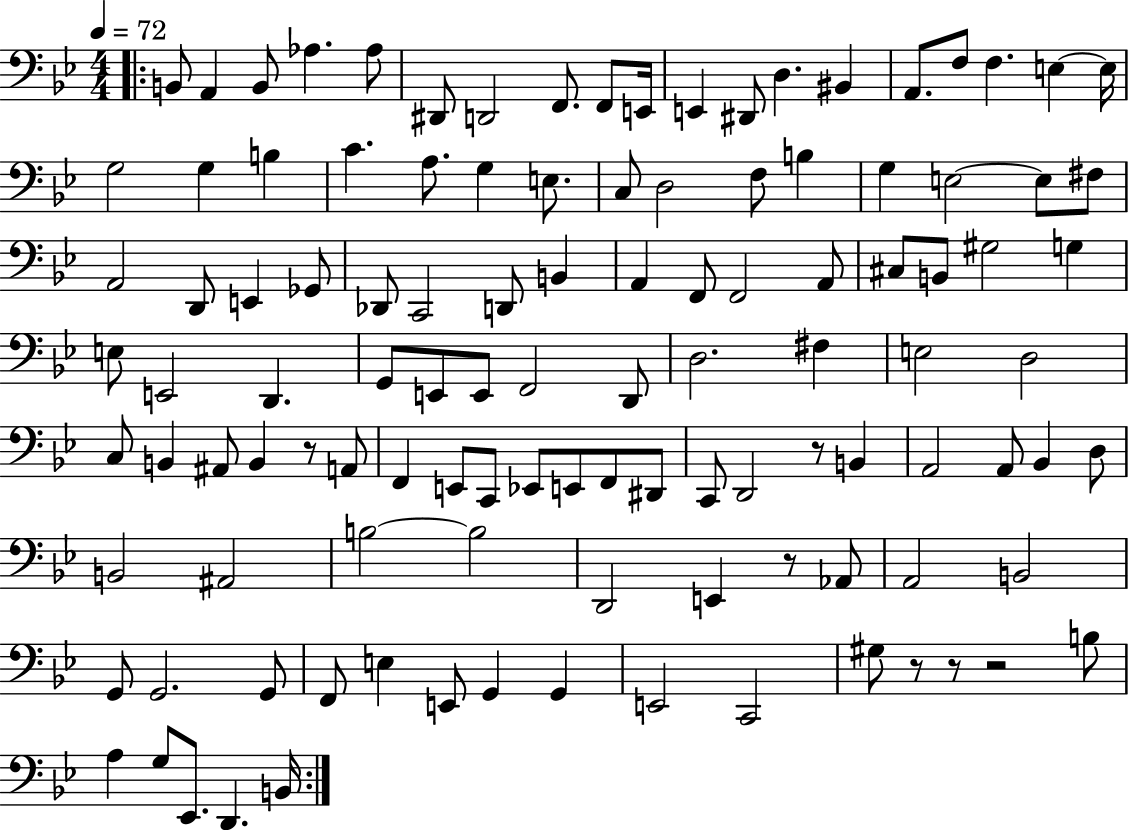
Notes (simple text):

B2/e A2/q B2/e Ab3/q. Ab3/e D#2/e D2/h F2/e. F2/e E2/s E2/q D#2/e D3/q. B#2/q A2/e. F3/e F3/q. E3/q E3/s G3/h G3/q B3/q C4/q. A3/e. G3/q E3/e. C3/e D3/h F3/e B3/q G3/q E3/h E3/e F#3/e A2/h D2/e E2/q Gb2/e Db2/e C2/h D2/e B2/q A2/q F2/e F2/h A2/e C#3/e B2/e G#3/h G3/q E3/e E2/h D2/q. G2/e E2/e E2/e F2/h D2/e D3/h. F#3/q E3/h D3/h C3/e B2/q A#2/e B2/q R/e A2/e F2/q E2/e C2/e Eb2/e E2/e F2/e D#2/e C2/e D2/h R/e B2/q A2/h A2/e Bb2/q D3/e B2/h A#2/h B3/h B3/h D2/h E2/q R/e Ab2/e A2/h B2/h G2/e G2/h. G2/e F2/e E3/q E2/e G2/q G2/q E2/h C2/h G#3/e R/e R/e R/h B3/e A3/q G3/e Eb2/e. D2/q. B2/s